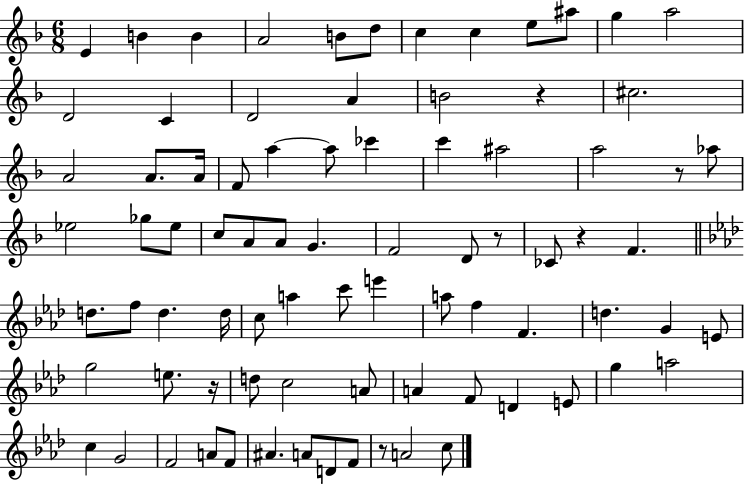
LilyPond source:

{
  \clef treble
  \numericTimeSignature
  \time 6/8
  \key f \major
  e'4 b'4 b'4 | a'2 b'8 d''8 | c''4 c''4 e''8 ais''8 | g''4 a''2 | \break d'2 c'4 | d'2 a'4 | b'2 r4 | cis''2. | \break a'2 a'8. a'16 | f'8 a''4~ a''8 ces'''4 | c'''4 ais''2 | a''2 r8 aes''8 | \break ees''2 ges''8 ees''8 | c''8 a'8 a'8 g'4. | f'2 d'8 r8 | ces'8 r4 f'4. | \break \bar "||" \break \key aes \major d''8. f''8 d''4. d''16 | c''8 a''4 c'''8 e'''4 | a''8 f''4 f'4. | d''4. g'4 e'8 | \break g''2 e''8. r16 | d''8 c''2 a'8 | a'4 f'8 d'4 e'8 | g''4 a''2 | \break c''4 g'2 | f'2 a'8 f'8 | ais'4. a'8 d'8 f'8 | r8 a'2 c''8 | \break \bar "|."
}